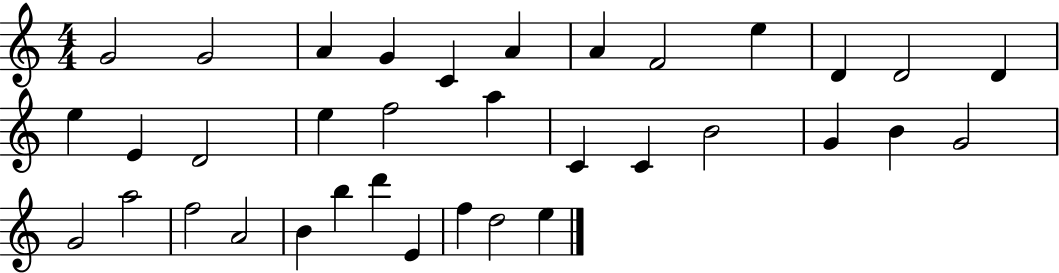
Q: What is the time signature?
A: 4/4